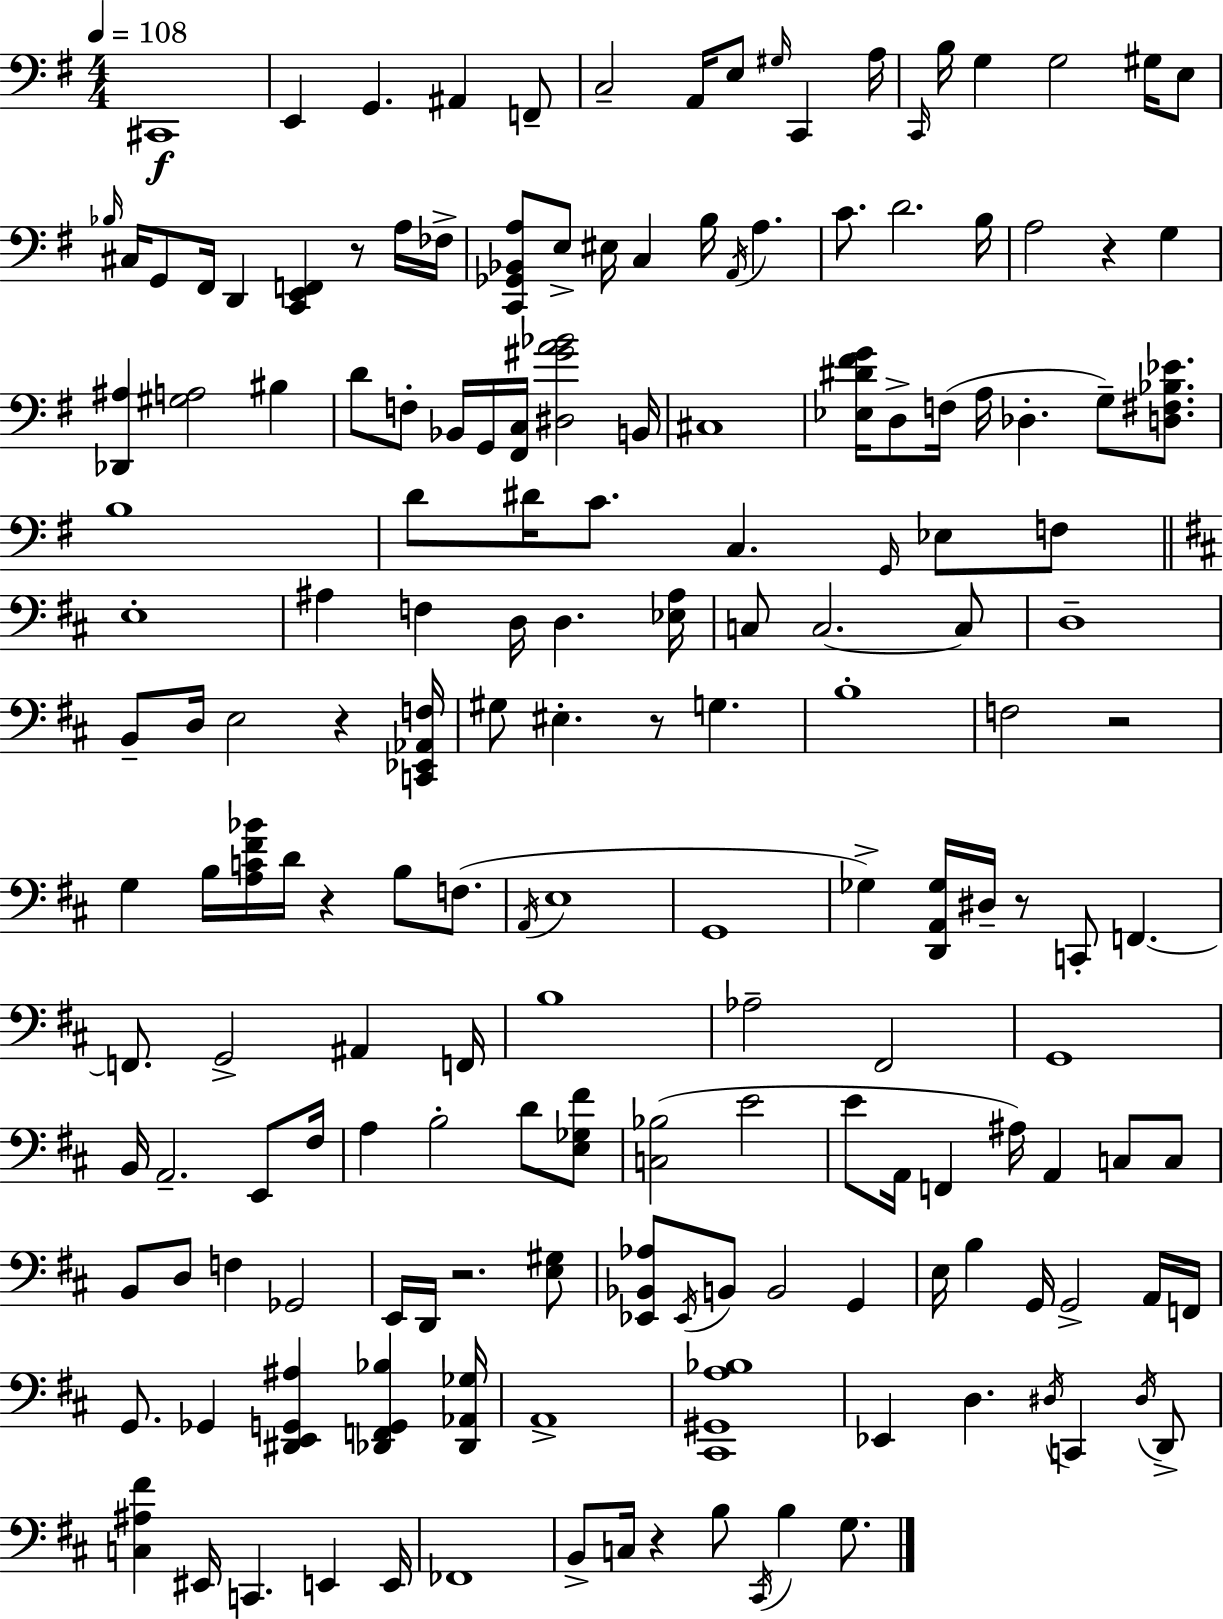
C#2/w E2/q G2/q. A#2/q F2/e C3/h A2/s E3/e {G#3/s} C2/q A3/s {C2/s} B3/s G3/q G3/h G#3/s E3/e {Bb3/s} C#3/s G2/e F#2/s D2/q [C2,E2,F2]/q R/e A3/s Fb3/s [C2,Gb2,Bb2,A3]/e E3/e E#3/s C3/q B3/s {A2/s} A3/q. C4/e. D4/h. B3/s A3/h R/q G3/q [Db2,A#3]/q [G#3,A3]/h B#3/q D4/e F3/e Bb2/s G2/s [F#2,C3]/s [D#3,G#4,A4,Bb4]/h B2/s C#3/w [Eb3,D#4,F#4,G4]/s D3/e F3/s A3/s Db3/q. G3/e [D3,F#3,Bb3,Eb4]/e. B3/w D4/e D#4/s C4/e. C3/q. {G2/s} Eb3/e F3/e E3/w A#3/q F3/q D3/s D3/q. [Eb3,A#3]/s C3/e C3/h. C3/e D3/w B2/e D3/s E3/h R/q [C2,Eb2,Ab2,F3]/s G#3/e E#3/q. R/e G3/q. B3/w F3/h R/h G3/q B3/s [A3,C4,F#4,Bb4]/s D4/s R/q B3/e F3/e. {A2/s} E3/w G2/w Gb3/q [D2,A2,Gb3]/s D#3/s R/e C2/e F2/q. F2/e. G2/h A#2/q F2/s B3/w Ab3/h F#2/h G2/w B2/s A2/h. E2/e F#3/s A3/q B3/h D4/e [E3,Gb3,F#4]/e [C3,Bb3]/h E4/h E4/e A2/s F2/q A#3/s A2/q C3/e C3/e B2/e D3/e F3/q Gb2/h E2/s D2/s R/h. [E3,G#3]/e [Eb2,Bb2,Ab3]/e {Eb2/s} B2/e B2/h G2/q E3/s B3/q G2/s G2/h A2/s F2/s G2/e. Gb2/q [D#2,E2,G2,A#3]/q [Db2,F2,G2,Bb3]/q [Db2,Ab2,Gb3]/s A2/w [C#2,G#2,A3,Bb3]/w Eb2/q D3/q. {D#3/s} C2/q {D#3/s} D2/e [C3,A#3,F#4]/q E#2/s C2/q. E2/q E2/s Fb2/w B2/e C3/s R/q B3/e {C#2/s} B3/q G3/e.